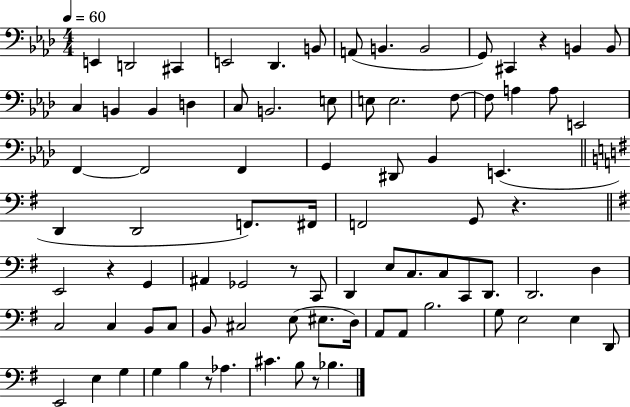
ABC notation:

X:1
T:
M:4/4
L:1/8
Q:1/4=60
K:Ab clef=bass
=E,,2 =D,,4 ^C,,2 | =E,,4 D,,3 =B,, | (=A,, =B,,3 =B,,4 | G,,) ^C,,2 z2 =B,,2 =B,, |
C,2 =B,,2 =B,,2 =D,2 | C, =B,,6 =E, | =E, =E,6 F,- | F, =A,2 =A, =E,,4 |
F,,2- F,,4 F,,2 | G,,2 ^D,, B,,2 (=E,,3 ||
K:Em clef=bass
D,,2 D,,4 =F,,3/2) ^F,,/2 | =F,,4 G,, z3 ||
K:G clef=bass
E,,4 z2 G,,2 | ^A,,2 _G,,4 z C,, | D,,2 E, C,3/2 C, C,, D,,3/2 | D,,6 D,2 |
C,4 C,2 B,, C, | B,, ^C,4 (E, ^E,3/2 D,/2) | A,, A,, B,6 | G, E,4 E,2 D,, |
E,,4 E,2 G,2 | G,2 B,2 z _A,3 | ^C3 B, z _B,3 |]